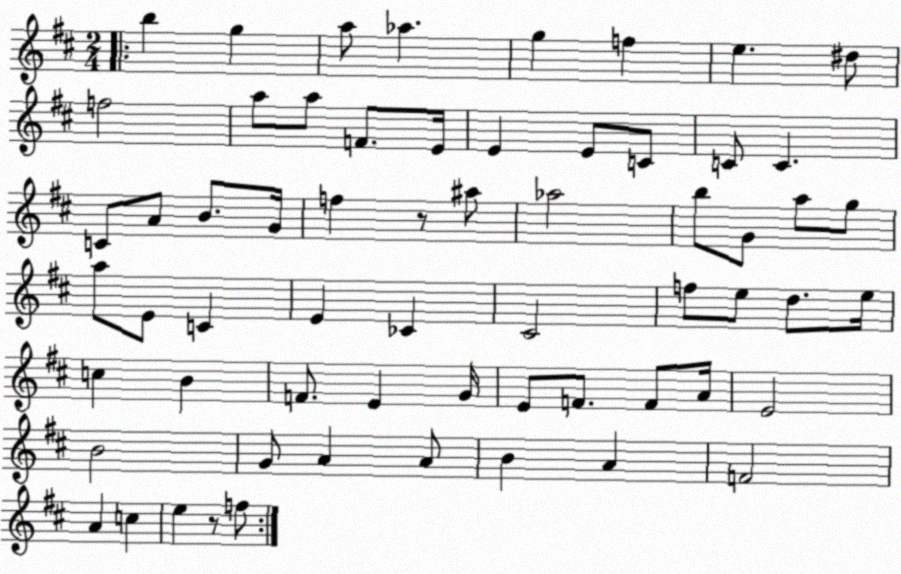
X:1
T:
M:2/4
L:1/8
K:D
|: b2 g2 | a _a3 | g2 =f2 | e3 ^d |
=f4 | a a =F3/2 E/2 | E2 E =C | =C =C3 |
=C A B3/2 G/2 | =f2 z ^a | _a4 | b G a g |
a E =C2 | E2 _C2 | C4 | =f e d3/2 e/2 |
=c2 B2 | =F3/2 E2 G/2 | E =F3/2 =F A/2 | E4 |
B4 | G A2 A | B2 A2 | =F4 |
A2 =c2 | e2 z =f :|